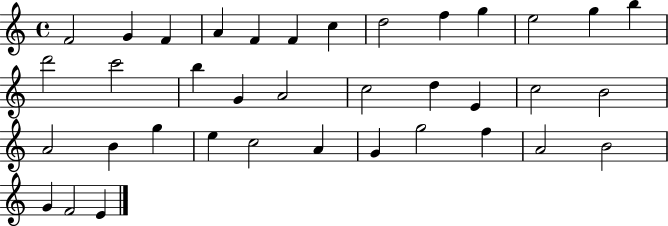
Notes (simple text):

F4/h G4/q F4/q A4/q F4/q F4/q C5/q D5/h F5/q G5/q E5/h G5/q B5/q D6/h C6/h B5/q G4/q A4/h C5/h D5/q E4/q C5/h B4/h A4/h B4/q G5/q E5/q C5/h A4/q G4/q G5/h F5/q A4/h B4/h G4/q F4/h E4/q